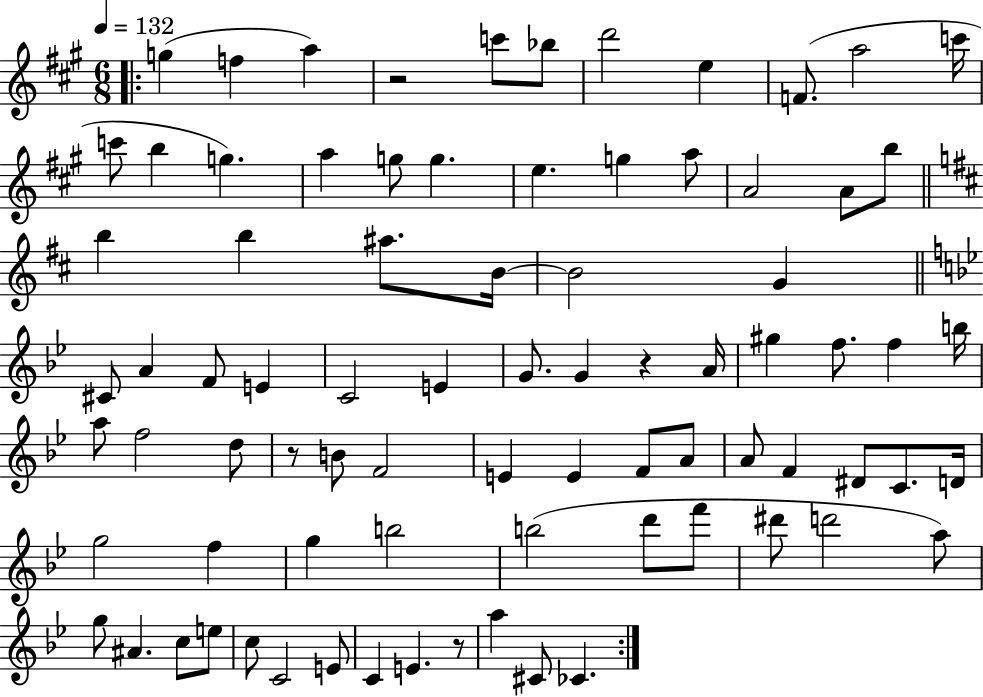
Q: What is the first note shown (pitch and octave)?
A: G5